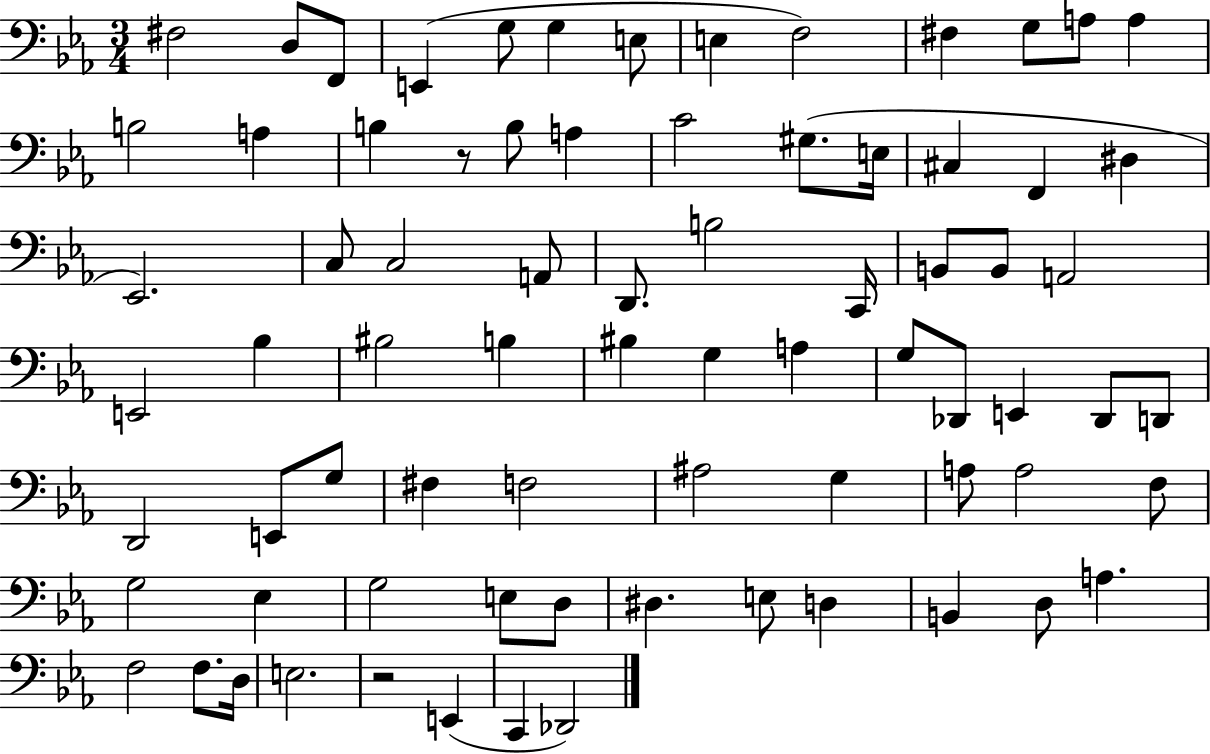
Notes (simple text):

F#3/h D3/e F2/e E2/q G3/e G3/q E3/e E3/q F3/h F#3/q G3/e A3/e A3/q B3/h A3/q B3/q R/e B3/e A3/q C4/h G#3/e. E3/s C#3/q F2/q D#3/q Eb2/h. C3/e C3/h A2/e D2/e. B3/h C2/s B2/e B2/e A2/h E2/h Bb3/q B#3/h B3/q B#3/q G3/q A3/q G3/e Db2/e E2/q Db2/e D2/e D2/h E2/e G3/e F#3/q F3/h A#3/h G3/q A3/e A3/h F3/e G3/h Eb3/q G3/h E3/e D3/e D#3/q. E3/e D3/q B2/q D3/e A3/q. F3/h F3/e. D3/s E3/h. R/h E2/q C2/q Db2/h